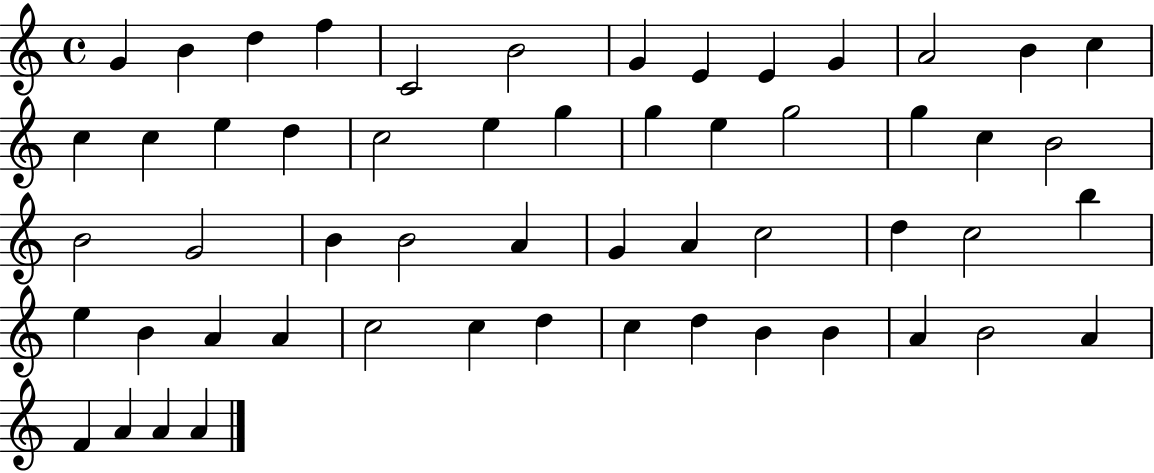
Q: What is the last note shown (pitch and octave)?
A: A4